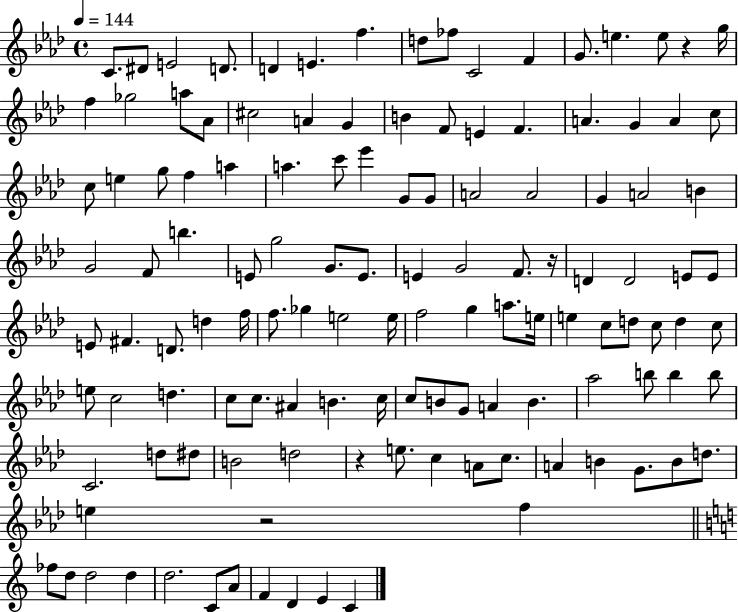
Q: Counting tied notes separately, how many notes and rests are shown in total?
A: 126